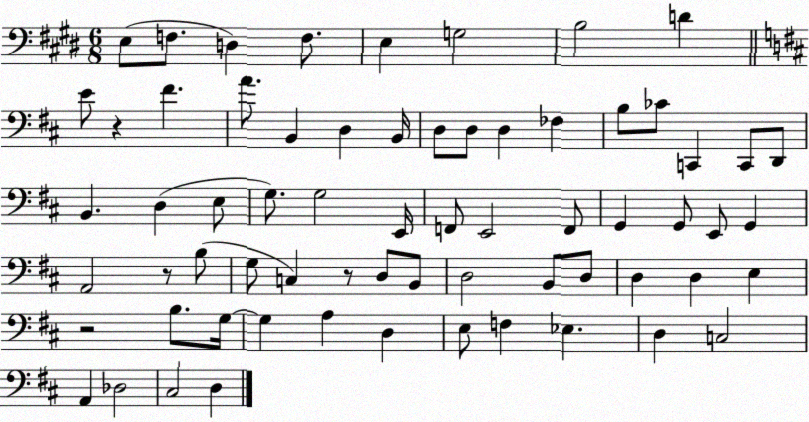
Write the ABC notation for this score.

X:1
T:
M:6/8
L:1/8
K:E clef=bass
(E, =F,3/2 =D,2) =F,3/2 | E,2 =G,4 | B,4 =D2 ||
K:Bm clef=bass
E z2 F3 | A3/2 B,,2 D,2 B,,/2 | D, D, D,2 _F,2 | B, _C =C,,2 =C,, D,, |
B,,3 (D,2 E, | G,3/2) G,4 E,,/2 | =F,, E,,4 =F,, | G,,2 G,, E,, G,,2 |
A,,4 z (B, | G, =C,2) z D, B,, | D,4 B,, D, | D,2 D,2 E,2 |
z4 B,3/2 G,/2- | G,2 A,2 D,2 | E, =F,2 _E,3 | D,2 =C,4 |
A,,2 _D,4 | C,4 D,2 |]